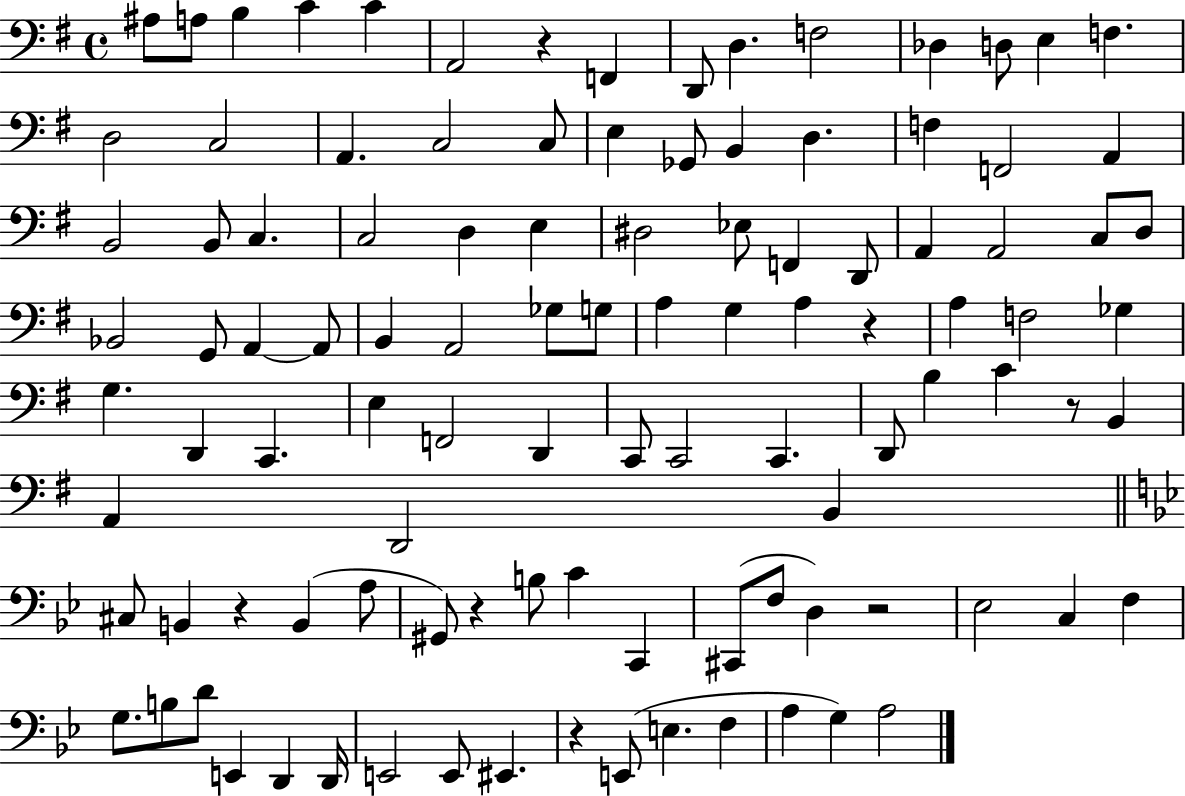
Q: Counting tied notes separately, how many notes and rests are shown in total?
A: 106